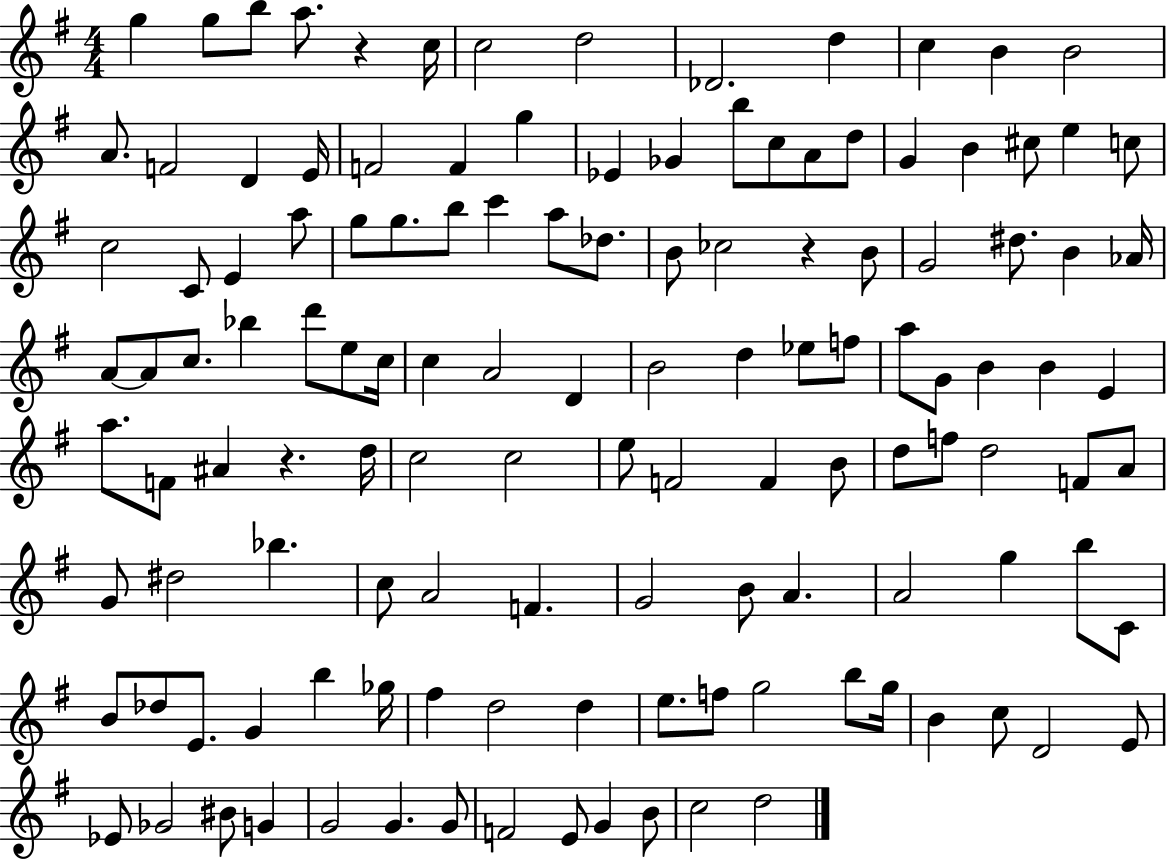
{
  \clef treble
  \numericTimeSignature
  \time 4/4
  \key g \major
  g''4 g''8 b''8 a''8. r4 c''16 | c''2 d''2 | des'2. d''4 | c''4 b'4 b'2 | \break a'8. f'2 d'4 e'16 | f'2 f'4 g''4 | ees'4 ges'4 b''8 c''8 a'8 d''8 | g'4 b'4 cis''8 e''4 c''8 | \break c''2 c'8 e'4 a''8 | g''8 g''8. b''8 c'''4 a''8 des''8. | b'8 ces''2 r4 b'8 | g'2 dis''8. b'4 aes'16 | \break a'8~ a'8 c''8. bes''4 d'''8 e''8 c''16 | c''4 a'2 d'4 | b'2 d''4 ees''8 f''8 | a''8 g'8 b'4 b'4 e'4 | \break a''8. f'8 ais'4 r4. d''16 | c''2 c''2 | e''8 f'2 f'4 b'8 | d''8 f''8 d''2 f'8 a'8 | \break g'8 dis''2 bes''4. | c''8 a'2 f'4. | g'2 b'8 a'4. | a'2 g''4 b''8 c'8 | \break b'8 des''8 e'8. g'4 b''4 ges''16 | fis''4 d''2 d''4 | e''8. f''8 g''2 b''8 g''16 | b'4 c''8 d'2 e'8 | \break ees'8 ges'2 bis'8 g'4 | g'2 g'4. g'8 | f'2 e'8 g'4 b'8 | c''2 d''2 | \break \bar "|."
}